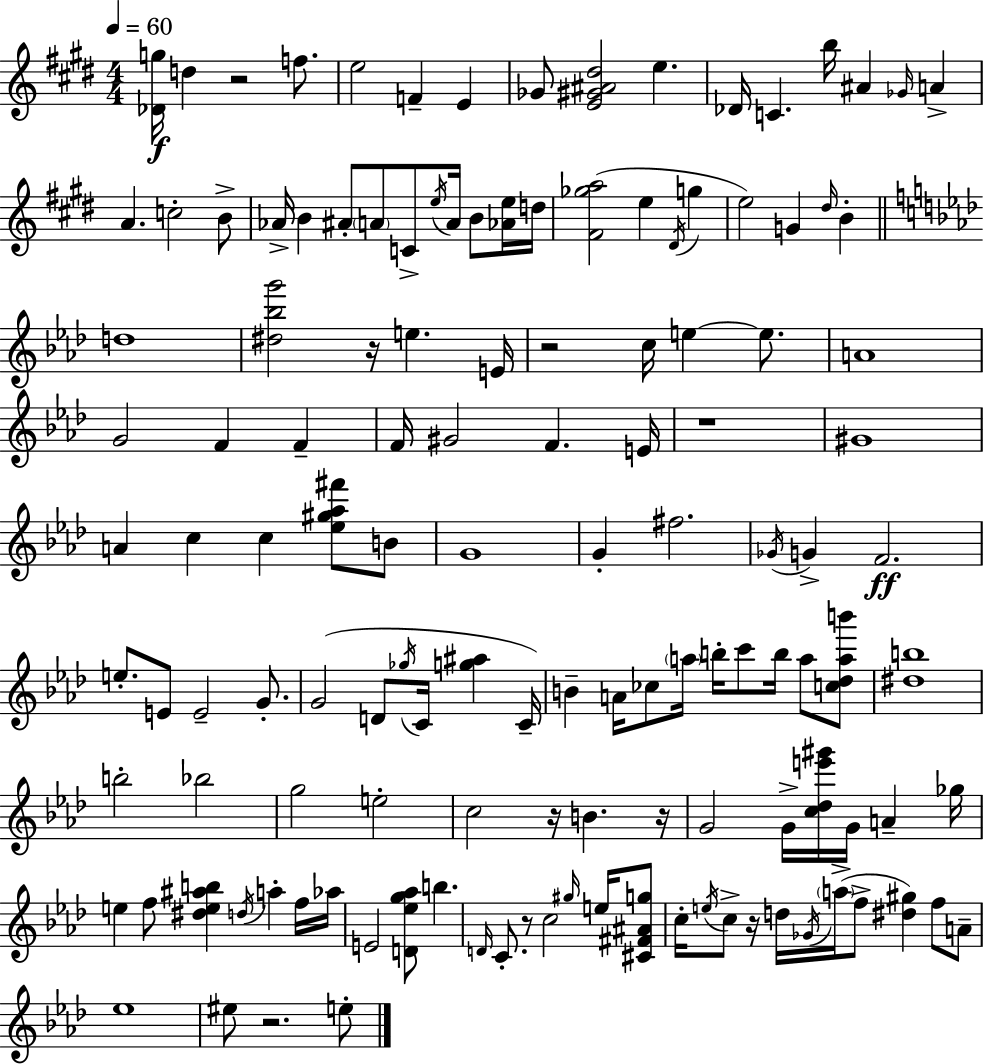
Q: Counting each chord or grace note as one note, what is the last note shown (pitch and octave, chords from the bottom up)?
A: E5